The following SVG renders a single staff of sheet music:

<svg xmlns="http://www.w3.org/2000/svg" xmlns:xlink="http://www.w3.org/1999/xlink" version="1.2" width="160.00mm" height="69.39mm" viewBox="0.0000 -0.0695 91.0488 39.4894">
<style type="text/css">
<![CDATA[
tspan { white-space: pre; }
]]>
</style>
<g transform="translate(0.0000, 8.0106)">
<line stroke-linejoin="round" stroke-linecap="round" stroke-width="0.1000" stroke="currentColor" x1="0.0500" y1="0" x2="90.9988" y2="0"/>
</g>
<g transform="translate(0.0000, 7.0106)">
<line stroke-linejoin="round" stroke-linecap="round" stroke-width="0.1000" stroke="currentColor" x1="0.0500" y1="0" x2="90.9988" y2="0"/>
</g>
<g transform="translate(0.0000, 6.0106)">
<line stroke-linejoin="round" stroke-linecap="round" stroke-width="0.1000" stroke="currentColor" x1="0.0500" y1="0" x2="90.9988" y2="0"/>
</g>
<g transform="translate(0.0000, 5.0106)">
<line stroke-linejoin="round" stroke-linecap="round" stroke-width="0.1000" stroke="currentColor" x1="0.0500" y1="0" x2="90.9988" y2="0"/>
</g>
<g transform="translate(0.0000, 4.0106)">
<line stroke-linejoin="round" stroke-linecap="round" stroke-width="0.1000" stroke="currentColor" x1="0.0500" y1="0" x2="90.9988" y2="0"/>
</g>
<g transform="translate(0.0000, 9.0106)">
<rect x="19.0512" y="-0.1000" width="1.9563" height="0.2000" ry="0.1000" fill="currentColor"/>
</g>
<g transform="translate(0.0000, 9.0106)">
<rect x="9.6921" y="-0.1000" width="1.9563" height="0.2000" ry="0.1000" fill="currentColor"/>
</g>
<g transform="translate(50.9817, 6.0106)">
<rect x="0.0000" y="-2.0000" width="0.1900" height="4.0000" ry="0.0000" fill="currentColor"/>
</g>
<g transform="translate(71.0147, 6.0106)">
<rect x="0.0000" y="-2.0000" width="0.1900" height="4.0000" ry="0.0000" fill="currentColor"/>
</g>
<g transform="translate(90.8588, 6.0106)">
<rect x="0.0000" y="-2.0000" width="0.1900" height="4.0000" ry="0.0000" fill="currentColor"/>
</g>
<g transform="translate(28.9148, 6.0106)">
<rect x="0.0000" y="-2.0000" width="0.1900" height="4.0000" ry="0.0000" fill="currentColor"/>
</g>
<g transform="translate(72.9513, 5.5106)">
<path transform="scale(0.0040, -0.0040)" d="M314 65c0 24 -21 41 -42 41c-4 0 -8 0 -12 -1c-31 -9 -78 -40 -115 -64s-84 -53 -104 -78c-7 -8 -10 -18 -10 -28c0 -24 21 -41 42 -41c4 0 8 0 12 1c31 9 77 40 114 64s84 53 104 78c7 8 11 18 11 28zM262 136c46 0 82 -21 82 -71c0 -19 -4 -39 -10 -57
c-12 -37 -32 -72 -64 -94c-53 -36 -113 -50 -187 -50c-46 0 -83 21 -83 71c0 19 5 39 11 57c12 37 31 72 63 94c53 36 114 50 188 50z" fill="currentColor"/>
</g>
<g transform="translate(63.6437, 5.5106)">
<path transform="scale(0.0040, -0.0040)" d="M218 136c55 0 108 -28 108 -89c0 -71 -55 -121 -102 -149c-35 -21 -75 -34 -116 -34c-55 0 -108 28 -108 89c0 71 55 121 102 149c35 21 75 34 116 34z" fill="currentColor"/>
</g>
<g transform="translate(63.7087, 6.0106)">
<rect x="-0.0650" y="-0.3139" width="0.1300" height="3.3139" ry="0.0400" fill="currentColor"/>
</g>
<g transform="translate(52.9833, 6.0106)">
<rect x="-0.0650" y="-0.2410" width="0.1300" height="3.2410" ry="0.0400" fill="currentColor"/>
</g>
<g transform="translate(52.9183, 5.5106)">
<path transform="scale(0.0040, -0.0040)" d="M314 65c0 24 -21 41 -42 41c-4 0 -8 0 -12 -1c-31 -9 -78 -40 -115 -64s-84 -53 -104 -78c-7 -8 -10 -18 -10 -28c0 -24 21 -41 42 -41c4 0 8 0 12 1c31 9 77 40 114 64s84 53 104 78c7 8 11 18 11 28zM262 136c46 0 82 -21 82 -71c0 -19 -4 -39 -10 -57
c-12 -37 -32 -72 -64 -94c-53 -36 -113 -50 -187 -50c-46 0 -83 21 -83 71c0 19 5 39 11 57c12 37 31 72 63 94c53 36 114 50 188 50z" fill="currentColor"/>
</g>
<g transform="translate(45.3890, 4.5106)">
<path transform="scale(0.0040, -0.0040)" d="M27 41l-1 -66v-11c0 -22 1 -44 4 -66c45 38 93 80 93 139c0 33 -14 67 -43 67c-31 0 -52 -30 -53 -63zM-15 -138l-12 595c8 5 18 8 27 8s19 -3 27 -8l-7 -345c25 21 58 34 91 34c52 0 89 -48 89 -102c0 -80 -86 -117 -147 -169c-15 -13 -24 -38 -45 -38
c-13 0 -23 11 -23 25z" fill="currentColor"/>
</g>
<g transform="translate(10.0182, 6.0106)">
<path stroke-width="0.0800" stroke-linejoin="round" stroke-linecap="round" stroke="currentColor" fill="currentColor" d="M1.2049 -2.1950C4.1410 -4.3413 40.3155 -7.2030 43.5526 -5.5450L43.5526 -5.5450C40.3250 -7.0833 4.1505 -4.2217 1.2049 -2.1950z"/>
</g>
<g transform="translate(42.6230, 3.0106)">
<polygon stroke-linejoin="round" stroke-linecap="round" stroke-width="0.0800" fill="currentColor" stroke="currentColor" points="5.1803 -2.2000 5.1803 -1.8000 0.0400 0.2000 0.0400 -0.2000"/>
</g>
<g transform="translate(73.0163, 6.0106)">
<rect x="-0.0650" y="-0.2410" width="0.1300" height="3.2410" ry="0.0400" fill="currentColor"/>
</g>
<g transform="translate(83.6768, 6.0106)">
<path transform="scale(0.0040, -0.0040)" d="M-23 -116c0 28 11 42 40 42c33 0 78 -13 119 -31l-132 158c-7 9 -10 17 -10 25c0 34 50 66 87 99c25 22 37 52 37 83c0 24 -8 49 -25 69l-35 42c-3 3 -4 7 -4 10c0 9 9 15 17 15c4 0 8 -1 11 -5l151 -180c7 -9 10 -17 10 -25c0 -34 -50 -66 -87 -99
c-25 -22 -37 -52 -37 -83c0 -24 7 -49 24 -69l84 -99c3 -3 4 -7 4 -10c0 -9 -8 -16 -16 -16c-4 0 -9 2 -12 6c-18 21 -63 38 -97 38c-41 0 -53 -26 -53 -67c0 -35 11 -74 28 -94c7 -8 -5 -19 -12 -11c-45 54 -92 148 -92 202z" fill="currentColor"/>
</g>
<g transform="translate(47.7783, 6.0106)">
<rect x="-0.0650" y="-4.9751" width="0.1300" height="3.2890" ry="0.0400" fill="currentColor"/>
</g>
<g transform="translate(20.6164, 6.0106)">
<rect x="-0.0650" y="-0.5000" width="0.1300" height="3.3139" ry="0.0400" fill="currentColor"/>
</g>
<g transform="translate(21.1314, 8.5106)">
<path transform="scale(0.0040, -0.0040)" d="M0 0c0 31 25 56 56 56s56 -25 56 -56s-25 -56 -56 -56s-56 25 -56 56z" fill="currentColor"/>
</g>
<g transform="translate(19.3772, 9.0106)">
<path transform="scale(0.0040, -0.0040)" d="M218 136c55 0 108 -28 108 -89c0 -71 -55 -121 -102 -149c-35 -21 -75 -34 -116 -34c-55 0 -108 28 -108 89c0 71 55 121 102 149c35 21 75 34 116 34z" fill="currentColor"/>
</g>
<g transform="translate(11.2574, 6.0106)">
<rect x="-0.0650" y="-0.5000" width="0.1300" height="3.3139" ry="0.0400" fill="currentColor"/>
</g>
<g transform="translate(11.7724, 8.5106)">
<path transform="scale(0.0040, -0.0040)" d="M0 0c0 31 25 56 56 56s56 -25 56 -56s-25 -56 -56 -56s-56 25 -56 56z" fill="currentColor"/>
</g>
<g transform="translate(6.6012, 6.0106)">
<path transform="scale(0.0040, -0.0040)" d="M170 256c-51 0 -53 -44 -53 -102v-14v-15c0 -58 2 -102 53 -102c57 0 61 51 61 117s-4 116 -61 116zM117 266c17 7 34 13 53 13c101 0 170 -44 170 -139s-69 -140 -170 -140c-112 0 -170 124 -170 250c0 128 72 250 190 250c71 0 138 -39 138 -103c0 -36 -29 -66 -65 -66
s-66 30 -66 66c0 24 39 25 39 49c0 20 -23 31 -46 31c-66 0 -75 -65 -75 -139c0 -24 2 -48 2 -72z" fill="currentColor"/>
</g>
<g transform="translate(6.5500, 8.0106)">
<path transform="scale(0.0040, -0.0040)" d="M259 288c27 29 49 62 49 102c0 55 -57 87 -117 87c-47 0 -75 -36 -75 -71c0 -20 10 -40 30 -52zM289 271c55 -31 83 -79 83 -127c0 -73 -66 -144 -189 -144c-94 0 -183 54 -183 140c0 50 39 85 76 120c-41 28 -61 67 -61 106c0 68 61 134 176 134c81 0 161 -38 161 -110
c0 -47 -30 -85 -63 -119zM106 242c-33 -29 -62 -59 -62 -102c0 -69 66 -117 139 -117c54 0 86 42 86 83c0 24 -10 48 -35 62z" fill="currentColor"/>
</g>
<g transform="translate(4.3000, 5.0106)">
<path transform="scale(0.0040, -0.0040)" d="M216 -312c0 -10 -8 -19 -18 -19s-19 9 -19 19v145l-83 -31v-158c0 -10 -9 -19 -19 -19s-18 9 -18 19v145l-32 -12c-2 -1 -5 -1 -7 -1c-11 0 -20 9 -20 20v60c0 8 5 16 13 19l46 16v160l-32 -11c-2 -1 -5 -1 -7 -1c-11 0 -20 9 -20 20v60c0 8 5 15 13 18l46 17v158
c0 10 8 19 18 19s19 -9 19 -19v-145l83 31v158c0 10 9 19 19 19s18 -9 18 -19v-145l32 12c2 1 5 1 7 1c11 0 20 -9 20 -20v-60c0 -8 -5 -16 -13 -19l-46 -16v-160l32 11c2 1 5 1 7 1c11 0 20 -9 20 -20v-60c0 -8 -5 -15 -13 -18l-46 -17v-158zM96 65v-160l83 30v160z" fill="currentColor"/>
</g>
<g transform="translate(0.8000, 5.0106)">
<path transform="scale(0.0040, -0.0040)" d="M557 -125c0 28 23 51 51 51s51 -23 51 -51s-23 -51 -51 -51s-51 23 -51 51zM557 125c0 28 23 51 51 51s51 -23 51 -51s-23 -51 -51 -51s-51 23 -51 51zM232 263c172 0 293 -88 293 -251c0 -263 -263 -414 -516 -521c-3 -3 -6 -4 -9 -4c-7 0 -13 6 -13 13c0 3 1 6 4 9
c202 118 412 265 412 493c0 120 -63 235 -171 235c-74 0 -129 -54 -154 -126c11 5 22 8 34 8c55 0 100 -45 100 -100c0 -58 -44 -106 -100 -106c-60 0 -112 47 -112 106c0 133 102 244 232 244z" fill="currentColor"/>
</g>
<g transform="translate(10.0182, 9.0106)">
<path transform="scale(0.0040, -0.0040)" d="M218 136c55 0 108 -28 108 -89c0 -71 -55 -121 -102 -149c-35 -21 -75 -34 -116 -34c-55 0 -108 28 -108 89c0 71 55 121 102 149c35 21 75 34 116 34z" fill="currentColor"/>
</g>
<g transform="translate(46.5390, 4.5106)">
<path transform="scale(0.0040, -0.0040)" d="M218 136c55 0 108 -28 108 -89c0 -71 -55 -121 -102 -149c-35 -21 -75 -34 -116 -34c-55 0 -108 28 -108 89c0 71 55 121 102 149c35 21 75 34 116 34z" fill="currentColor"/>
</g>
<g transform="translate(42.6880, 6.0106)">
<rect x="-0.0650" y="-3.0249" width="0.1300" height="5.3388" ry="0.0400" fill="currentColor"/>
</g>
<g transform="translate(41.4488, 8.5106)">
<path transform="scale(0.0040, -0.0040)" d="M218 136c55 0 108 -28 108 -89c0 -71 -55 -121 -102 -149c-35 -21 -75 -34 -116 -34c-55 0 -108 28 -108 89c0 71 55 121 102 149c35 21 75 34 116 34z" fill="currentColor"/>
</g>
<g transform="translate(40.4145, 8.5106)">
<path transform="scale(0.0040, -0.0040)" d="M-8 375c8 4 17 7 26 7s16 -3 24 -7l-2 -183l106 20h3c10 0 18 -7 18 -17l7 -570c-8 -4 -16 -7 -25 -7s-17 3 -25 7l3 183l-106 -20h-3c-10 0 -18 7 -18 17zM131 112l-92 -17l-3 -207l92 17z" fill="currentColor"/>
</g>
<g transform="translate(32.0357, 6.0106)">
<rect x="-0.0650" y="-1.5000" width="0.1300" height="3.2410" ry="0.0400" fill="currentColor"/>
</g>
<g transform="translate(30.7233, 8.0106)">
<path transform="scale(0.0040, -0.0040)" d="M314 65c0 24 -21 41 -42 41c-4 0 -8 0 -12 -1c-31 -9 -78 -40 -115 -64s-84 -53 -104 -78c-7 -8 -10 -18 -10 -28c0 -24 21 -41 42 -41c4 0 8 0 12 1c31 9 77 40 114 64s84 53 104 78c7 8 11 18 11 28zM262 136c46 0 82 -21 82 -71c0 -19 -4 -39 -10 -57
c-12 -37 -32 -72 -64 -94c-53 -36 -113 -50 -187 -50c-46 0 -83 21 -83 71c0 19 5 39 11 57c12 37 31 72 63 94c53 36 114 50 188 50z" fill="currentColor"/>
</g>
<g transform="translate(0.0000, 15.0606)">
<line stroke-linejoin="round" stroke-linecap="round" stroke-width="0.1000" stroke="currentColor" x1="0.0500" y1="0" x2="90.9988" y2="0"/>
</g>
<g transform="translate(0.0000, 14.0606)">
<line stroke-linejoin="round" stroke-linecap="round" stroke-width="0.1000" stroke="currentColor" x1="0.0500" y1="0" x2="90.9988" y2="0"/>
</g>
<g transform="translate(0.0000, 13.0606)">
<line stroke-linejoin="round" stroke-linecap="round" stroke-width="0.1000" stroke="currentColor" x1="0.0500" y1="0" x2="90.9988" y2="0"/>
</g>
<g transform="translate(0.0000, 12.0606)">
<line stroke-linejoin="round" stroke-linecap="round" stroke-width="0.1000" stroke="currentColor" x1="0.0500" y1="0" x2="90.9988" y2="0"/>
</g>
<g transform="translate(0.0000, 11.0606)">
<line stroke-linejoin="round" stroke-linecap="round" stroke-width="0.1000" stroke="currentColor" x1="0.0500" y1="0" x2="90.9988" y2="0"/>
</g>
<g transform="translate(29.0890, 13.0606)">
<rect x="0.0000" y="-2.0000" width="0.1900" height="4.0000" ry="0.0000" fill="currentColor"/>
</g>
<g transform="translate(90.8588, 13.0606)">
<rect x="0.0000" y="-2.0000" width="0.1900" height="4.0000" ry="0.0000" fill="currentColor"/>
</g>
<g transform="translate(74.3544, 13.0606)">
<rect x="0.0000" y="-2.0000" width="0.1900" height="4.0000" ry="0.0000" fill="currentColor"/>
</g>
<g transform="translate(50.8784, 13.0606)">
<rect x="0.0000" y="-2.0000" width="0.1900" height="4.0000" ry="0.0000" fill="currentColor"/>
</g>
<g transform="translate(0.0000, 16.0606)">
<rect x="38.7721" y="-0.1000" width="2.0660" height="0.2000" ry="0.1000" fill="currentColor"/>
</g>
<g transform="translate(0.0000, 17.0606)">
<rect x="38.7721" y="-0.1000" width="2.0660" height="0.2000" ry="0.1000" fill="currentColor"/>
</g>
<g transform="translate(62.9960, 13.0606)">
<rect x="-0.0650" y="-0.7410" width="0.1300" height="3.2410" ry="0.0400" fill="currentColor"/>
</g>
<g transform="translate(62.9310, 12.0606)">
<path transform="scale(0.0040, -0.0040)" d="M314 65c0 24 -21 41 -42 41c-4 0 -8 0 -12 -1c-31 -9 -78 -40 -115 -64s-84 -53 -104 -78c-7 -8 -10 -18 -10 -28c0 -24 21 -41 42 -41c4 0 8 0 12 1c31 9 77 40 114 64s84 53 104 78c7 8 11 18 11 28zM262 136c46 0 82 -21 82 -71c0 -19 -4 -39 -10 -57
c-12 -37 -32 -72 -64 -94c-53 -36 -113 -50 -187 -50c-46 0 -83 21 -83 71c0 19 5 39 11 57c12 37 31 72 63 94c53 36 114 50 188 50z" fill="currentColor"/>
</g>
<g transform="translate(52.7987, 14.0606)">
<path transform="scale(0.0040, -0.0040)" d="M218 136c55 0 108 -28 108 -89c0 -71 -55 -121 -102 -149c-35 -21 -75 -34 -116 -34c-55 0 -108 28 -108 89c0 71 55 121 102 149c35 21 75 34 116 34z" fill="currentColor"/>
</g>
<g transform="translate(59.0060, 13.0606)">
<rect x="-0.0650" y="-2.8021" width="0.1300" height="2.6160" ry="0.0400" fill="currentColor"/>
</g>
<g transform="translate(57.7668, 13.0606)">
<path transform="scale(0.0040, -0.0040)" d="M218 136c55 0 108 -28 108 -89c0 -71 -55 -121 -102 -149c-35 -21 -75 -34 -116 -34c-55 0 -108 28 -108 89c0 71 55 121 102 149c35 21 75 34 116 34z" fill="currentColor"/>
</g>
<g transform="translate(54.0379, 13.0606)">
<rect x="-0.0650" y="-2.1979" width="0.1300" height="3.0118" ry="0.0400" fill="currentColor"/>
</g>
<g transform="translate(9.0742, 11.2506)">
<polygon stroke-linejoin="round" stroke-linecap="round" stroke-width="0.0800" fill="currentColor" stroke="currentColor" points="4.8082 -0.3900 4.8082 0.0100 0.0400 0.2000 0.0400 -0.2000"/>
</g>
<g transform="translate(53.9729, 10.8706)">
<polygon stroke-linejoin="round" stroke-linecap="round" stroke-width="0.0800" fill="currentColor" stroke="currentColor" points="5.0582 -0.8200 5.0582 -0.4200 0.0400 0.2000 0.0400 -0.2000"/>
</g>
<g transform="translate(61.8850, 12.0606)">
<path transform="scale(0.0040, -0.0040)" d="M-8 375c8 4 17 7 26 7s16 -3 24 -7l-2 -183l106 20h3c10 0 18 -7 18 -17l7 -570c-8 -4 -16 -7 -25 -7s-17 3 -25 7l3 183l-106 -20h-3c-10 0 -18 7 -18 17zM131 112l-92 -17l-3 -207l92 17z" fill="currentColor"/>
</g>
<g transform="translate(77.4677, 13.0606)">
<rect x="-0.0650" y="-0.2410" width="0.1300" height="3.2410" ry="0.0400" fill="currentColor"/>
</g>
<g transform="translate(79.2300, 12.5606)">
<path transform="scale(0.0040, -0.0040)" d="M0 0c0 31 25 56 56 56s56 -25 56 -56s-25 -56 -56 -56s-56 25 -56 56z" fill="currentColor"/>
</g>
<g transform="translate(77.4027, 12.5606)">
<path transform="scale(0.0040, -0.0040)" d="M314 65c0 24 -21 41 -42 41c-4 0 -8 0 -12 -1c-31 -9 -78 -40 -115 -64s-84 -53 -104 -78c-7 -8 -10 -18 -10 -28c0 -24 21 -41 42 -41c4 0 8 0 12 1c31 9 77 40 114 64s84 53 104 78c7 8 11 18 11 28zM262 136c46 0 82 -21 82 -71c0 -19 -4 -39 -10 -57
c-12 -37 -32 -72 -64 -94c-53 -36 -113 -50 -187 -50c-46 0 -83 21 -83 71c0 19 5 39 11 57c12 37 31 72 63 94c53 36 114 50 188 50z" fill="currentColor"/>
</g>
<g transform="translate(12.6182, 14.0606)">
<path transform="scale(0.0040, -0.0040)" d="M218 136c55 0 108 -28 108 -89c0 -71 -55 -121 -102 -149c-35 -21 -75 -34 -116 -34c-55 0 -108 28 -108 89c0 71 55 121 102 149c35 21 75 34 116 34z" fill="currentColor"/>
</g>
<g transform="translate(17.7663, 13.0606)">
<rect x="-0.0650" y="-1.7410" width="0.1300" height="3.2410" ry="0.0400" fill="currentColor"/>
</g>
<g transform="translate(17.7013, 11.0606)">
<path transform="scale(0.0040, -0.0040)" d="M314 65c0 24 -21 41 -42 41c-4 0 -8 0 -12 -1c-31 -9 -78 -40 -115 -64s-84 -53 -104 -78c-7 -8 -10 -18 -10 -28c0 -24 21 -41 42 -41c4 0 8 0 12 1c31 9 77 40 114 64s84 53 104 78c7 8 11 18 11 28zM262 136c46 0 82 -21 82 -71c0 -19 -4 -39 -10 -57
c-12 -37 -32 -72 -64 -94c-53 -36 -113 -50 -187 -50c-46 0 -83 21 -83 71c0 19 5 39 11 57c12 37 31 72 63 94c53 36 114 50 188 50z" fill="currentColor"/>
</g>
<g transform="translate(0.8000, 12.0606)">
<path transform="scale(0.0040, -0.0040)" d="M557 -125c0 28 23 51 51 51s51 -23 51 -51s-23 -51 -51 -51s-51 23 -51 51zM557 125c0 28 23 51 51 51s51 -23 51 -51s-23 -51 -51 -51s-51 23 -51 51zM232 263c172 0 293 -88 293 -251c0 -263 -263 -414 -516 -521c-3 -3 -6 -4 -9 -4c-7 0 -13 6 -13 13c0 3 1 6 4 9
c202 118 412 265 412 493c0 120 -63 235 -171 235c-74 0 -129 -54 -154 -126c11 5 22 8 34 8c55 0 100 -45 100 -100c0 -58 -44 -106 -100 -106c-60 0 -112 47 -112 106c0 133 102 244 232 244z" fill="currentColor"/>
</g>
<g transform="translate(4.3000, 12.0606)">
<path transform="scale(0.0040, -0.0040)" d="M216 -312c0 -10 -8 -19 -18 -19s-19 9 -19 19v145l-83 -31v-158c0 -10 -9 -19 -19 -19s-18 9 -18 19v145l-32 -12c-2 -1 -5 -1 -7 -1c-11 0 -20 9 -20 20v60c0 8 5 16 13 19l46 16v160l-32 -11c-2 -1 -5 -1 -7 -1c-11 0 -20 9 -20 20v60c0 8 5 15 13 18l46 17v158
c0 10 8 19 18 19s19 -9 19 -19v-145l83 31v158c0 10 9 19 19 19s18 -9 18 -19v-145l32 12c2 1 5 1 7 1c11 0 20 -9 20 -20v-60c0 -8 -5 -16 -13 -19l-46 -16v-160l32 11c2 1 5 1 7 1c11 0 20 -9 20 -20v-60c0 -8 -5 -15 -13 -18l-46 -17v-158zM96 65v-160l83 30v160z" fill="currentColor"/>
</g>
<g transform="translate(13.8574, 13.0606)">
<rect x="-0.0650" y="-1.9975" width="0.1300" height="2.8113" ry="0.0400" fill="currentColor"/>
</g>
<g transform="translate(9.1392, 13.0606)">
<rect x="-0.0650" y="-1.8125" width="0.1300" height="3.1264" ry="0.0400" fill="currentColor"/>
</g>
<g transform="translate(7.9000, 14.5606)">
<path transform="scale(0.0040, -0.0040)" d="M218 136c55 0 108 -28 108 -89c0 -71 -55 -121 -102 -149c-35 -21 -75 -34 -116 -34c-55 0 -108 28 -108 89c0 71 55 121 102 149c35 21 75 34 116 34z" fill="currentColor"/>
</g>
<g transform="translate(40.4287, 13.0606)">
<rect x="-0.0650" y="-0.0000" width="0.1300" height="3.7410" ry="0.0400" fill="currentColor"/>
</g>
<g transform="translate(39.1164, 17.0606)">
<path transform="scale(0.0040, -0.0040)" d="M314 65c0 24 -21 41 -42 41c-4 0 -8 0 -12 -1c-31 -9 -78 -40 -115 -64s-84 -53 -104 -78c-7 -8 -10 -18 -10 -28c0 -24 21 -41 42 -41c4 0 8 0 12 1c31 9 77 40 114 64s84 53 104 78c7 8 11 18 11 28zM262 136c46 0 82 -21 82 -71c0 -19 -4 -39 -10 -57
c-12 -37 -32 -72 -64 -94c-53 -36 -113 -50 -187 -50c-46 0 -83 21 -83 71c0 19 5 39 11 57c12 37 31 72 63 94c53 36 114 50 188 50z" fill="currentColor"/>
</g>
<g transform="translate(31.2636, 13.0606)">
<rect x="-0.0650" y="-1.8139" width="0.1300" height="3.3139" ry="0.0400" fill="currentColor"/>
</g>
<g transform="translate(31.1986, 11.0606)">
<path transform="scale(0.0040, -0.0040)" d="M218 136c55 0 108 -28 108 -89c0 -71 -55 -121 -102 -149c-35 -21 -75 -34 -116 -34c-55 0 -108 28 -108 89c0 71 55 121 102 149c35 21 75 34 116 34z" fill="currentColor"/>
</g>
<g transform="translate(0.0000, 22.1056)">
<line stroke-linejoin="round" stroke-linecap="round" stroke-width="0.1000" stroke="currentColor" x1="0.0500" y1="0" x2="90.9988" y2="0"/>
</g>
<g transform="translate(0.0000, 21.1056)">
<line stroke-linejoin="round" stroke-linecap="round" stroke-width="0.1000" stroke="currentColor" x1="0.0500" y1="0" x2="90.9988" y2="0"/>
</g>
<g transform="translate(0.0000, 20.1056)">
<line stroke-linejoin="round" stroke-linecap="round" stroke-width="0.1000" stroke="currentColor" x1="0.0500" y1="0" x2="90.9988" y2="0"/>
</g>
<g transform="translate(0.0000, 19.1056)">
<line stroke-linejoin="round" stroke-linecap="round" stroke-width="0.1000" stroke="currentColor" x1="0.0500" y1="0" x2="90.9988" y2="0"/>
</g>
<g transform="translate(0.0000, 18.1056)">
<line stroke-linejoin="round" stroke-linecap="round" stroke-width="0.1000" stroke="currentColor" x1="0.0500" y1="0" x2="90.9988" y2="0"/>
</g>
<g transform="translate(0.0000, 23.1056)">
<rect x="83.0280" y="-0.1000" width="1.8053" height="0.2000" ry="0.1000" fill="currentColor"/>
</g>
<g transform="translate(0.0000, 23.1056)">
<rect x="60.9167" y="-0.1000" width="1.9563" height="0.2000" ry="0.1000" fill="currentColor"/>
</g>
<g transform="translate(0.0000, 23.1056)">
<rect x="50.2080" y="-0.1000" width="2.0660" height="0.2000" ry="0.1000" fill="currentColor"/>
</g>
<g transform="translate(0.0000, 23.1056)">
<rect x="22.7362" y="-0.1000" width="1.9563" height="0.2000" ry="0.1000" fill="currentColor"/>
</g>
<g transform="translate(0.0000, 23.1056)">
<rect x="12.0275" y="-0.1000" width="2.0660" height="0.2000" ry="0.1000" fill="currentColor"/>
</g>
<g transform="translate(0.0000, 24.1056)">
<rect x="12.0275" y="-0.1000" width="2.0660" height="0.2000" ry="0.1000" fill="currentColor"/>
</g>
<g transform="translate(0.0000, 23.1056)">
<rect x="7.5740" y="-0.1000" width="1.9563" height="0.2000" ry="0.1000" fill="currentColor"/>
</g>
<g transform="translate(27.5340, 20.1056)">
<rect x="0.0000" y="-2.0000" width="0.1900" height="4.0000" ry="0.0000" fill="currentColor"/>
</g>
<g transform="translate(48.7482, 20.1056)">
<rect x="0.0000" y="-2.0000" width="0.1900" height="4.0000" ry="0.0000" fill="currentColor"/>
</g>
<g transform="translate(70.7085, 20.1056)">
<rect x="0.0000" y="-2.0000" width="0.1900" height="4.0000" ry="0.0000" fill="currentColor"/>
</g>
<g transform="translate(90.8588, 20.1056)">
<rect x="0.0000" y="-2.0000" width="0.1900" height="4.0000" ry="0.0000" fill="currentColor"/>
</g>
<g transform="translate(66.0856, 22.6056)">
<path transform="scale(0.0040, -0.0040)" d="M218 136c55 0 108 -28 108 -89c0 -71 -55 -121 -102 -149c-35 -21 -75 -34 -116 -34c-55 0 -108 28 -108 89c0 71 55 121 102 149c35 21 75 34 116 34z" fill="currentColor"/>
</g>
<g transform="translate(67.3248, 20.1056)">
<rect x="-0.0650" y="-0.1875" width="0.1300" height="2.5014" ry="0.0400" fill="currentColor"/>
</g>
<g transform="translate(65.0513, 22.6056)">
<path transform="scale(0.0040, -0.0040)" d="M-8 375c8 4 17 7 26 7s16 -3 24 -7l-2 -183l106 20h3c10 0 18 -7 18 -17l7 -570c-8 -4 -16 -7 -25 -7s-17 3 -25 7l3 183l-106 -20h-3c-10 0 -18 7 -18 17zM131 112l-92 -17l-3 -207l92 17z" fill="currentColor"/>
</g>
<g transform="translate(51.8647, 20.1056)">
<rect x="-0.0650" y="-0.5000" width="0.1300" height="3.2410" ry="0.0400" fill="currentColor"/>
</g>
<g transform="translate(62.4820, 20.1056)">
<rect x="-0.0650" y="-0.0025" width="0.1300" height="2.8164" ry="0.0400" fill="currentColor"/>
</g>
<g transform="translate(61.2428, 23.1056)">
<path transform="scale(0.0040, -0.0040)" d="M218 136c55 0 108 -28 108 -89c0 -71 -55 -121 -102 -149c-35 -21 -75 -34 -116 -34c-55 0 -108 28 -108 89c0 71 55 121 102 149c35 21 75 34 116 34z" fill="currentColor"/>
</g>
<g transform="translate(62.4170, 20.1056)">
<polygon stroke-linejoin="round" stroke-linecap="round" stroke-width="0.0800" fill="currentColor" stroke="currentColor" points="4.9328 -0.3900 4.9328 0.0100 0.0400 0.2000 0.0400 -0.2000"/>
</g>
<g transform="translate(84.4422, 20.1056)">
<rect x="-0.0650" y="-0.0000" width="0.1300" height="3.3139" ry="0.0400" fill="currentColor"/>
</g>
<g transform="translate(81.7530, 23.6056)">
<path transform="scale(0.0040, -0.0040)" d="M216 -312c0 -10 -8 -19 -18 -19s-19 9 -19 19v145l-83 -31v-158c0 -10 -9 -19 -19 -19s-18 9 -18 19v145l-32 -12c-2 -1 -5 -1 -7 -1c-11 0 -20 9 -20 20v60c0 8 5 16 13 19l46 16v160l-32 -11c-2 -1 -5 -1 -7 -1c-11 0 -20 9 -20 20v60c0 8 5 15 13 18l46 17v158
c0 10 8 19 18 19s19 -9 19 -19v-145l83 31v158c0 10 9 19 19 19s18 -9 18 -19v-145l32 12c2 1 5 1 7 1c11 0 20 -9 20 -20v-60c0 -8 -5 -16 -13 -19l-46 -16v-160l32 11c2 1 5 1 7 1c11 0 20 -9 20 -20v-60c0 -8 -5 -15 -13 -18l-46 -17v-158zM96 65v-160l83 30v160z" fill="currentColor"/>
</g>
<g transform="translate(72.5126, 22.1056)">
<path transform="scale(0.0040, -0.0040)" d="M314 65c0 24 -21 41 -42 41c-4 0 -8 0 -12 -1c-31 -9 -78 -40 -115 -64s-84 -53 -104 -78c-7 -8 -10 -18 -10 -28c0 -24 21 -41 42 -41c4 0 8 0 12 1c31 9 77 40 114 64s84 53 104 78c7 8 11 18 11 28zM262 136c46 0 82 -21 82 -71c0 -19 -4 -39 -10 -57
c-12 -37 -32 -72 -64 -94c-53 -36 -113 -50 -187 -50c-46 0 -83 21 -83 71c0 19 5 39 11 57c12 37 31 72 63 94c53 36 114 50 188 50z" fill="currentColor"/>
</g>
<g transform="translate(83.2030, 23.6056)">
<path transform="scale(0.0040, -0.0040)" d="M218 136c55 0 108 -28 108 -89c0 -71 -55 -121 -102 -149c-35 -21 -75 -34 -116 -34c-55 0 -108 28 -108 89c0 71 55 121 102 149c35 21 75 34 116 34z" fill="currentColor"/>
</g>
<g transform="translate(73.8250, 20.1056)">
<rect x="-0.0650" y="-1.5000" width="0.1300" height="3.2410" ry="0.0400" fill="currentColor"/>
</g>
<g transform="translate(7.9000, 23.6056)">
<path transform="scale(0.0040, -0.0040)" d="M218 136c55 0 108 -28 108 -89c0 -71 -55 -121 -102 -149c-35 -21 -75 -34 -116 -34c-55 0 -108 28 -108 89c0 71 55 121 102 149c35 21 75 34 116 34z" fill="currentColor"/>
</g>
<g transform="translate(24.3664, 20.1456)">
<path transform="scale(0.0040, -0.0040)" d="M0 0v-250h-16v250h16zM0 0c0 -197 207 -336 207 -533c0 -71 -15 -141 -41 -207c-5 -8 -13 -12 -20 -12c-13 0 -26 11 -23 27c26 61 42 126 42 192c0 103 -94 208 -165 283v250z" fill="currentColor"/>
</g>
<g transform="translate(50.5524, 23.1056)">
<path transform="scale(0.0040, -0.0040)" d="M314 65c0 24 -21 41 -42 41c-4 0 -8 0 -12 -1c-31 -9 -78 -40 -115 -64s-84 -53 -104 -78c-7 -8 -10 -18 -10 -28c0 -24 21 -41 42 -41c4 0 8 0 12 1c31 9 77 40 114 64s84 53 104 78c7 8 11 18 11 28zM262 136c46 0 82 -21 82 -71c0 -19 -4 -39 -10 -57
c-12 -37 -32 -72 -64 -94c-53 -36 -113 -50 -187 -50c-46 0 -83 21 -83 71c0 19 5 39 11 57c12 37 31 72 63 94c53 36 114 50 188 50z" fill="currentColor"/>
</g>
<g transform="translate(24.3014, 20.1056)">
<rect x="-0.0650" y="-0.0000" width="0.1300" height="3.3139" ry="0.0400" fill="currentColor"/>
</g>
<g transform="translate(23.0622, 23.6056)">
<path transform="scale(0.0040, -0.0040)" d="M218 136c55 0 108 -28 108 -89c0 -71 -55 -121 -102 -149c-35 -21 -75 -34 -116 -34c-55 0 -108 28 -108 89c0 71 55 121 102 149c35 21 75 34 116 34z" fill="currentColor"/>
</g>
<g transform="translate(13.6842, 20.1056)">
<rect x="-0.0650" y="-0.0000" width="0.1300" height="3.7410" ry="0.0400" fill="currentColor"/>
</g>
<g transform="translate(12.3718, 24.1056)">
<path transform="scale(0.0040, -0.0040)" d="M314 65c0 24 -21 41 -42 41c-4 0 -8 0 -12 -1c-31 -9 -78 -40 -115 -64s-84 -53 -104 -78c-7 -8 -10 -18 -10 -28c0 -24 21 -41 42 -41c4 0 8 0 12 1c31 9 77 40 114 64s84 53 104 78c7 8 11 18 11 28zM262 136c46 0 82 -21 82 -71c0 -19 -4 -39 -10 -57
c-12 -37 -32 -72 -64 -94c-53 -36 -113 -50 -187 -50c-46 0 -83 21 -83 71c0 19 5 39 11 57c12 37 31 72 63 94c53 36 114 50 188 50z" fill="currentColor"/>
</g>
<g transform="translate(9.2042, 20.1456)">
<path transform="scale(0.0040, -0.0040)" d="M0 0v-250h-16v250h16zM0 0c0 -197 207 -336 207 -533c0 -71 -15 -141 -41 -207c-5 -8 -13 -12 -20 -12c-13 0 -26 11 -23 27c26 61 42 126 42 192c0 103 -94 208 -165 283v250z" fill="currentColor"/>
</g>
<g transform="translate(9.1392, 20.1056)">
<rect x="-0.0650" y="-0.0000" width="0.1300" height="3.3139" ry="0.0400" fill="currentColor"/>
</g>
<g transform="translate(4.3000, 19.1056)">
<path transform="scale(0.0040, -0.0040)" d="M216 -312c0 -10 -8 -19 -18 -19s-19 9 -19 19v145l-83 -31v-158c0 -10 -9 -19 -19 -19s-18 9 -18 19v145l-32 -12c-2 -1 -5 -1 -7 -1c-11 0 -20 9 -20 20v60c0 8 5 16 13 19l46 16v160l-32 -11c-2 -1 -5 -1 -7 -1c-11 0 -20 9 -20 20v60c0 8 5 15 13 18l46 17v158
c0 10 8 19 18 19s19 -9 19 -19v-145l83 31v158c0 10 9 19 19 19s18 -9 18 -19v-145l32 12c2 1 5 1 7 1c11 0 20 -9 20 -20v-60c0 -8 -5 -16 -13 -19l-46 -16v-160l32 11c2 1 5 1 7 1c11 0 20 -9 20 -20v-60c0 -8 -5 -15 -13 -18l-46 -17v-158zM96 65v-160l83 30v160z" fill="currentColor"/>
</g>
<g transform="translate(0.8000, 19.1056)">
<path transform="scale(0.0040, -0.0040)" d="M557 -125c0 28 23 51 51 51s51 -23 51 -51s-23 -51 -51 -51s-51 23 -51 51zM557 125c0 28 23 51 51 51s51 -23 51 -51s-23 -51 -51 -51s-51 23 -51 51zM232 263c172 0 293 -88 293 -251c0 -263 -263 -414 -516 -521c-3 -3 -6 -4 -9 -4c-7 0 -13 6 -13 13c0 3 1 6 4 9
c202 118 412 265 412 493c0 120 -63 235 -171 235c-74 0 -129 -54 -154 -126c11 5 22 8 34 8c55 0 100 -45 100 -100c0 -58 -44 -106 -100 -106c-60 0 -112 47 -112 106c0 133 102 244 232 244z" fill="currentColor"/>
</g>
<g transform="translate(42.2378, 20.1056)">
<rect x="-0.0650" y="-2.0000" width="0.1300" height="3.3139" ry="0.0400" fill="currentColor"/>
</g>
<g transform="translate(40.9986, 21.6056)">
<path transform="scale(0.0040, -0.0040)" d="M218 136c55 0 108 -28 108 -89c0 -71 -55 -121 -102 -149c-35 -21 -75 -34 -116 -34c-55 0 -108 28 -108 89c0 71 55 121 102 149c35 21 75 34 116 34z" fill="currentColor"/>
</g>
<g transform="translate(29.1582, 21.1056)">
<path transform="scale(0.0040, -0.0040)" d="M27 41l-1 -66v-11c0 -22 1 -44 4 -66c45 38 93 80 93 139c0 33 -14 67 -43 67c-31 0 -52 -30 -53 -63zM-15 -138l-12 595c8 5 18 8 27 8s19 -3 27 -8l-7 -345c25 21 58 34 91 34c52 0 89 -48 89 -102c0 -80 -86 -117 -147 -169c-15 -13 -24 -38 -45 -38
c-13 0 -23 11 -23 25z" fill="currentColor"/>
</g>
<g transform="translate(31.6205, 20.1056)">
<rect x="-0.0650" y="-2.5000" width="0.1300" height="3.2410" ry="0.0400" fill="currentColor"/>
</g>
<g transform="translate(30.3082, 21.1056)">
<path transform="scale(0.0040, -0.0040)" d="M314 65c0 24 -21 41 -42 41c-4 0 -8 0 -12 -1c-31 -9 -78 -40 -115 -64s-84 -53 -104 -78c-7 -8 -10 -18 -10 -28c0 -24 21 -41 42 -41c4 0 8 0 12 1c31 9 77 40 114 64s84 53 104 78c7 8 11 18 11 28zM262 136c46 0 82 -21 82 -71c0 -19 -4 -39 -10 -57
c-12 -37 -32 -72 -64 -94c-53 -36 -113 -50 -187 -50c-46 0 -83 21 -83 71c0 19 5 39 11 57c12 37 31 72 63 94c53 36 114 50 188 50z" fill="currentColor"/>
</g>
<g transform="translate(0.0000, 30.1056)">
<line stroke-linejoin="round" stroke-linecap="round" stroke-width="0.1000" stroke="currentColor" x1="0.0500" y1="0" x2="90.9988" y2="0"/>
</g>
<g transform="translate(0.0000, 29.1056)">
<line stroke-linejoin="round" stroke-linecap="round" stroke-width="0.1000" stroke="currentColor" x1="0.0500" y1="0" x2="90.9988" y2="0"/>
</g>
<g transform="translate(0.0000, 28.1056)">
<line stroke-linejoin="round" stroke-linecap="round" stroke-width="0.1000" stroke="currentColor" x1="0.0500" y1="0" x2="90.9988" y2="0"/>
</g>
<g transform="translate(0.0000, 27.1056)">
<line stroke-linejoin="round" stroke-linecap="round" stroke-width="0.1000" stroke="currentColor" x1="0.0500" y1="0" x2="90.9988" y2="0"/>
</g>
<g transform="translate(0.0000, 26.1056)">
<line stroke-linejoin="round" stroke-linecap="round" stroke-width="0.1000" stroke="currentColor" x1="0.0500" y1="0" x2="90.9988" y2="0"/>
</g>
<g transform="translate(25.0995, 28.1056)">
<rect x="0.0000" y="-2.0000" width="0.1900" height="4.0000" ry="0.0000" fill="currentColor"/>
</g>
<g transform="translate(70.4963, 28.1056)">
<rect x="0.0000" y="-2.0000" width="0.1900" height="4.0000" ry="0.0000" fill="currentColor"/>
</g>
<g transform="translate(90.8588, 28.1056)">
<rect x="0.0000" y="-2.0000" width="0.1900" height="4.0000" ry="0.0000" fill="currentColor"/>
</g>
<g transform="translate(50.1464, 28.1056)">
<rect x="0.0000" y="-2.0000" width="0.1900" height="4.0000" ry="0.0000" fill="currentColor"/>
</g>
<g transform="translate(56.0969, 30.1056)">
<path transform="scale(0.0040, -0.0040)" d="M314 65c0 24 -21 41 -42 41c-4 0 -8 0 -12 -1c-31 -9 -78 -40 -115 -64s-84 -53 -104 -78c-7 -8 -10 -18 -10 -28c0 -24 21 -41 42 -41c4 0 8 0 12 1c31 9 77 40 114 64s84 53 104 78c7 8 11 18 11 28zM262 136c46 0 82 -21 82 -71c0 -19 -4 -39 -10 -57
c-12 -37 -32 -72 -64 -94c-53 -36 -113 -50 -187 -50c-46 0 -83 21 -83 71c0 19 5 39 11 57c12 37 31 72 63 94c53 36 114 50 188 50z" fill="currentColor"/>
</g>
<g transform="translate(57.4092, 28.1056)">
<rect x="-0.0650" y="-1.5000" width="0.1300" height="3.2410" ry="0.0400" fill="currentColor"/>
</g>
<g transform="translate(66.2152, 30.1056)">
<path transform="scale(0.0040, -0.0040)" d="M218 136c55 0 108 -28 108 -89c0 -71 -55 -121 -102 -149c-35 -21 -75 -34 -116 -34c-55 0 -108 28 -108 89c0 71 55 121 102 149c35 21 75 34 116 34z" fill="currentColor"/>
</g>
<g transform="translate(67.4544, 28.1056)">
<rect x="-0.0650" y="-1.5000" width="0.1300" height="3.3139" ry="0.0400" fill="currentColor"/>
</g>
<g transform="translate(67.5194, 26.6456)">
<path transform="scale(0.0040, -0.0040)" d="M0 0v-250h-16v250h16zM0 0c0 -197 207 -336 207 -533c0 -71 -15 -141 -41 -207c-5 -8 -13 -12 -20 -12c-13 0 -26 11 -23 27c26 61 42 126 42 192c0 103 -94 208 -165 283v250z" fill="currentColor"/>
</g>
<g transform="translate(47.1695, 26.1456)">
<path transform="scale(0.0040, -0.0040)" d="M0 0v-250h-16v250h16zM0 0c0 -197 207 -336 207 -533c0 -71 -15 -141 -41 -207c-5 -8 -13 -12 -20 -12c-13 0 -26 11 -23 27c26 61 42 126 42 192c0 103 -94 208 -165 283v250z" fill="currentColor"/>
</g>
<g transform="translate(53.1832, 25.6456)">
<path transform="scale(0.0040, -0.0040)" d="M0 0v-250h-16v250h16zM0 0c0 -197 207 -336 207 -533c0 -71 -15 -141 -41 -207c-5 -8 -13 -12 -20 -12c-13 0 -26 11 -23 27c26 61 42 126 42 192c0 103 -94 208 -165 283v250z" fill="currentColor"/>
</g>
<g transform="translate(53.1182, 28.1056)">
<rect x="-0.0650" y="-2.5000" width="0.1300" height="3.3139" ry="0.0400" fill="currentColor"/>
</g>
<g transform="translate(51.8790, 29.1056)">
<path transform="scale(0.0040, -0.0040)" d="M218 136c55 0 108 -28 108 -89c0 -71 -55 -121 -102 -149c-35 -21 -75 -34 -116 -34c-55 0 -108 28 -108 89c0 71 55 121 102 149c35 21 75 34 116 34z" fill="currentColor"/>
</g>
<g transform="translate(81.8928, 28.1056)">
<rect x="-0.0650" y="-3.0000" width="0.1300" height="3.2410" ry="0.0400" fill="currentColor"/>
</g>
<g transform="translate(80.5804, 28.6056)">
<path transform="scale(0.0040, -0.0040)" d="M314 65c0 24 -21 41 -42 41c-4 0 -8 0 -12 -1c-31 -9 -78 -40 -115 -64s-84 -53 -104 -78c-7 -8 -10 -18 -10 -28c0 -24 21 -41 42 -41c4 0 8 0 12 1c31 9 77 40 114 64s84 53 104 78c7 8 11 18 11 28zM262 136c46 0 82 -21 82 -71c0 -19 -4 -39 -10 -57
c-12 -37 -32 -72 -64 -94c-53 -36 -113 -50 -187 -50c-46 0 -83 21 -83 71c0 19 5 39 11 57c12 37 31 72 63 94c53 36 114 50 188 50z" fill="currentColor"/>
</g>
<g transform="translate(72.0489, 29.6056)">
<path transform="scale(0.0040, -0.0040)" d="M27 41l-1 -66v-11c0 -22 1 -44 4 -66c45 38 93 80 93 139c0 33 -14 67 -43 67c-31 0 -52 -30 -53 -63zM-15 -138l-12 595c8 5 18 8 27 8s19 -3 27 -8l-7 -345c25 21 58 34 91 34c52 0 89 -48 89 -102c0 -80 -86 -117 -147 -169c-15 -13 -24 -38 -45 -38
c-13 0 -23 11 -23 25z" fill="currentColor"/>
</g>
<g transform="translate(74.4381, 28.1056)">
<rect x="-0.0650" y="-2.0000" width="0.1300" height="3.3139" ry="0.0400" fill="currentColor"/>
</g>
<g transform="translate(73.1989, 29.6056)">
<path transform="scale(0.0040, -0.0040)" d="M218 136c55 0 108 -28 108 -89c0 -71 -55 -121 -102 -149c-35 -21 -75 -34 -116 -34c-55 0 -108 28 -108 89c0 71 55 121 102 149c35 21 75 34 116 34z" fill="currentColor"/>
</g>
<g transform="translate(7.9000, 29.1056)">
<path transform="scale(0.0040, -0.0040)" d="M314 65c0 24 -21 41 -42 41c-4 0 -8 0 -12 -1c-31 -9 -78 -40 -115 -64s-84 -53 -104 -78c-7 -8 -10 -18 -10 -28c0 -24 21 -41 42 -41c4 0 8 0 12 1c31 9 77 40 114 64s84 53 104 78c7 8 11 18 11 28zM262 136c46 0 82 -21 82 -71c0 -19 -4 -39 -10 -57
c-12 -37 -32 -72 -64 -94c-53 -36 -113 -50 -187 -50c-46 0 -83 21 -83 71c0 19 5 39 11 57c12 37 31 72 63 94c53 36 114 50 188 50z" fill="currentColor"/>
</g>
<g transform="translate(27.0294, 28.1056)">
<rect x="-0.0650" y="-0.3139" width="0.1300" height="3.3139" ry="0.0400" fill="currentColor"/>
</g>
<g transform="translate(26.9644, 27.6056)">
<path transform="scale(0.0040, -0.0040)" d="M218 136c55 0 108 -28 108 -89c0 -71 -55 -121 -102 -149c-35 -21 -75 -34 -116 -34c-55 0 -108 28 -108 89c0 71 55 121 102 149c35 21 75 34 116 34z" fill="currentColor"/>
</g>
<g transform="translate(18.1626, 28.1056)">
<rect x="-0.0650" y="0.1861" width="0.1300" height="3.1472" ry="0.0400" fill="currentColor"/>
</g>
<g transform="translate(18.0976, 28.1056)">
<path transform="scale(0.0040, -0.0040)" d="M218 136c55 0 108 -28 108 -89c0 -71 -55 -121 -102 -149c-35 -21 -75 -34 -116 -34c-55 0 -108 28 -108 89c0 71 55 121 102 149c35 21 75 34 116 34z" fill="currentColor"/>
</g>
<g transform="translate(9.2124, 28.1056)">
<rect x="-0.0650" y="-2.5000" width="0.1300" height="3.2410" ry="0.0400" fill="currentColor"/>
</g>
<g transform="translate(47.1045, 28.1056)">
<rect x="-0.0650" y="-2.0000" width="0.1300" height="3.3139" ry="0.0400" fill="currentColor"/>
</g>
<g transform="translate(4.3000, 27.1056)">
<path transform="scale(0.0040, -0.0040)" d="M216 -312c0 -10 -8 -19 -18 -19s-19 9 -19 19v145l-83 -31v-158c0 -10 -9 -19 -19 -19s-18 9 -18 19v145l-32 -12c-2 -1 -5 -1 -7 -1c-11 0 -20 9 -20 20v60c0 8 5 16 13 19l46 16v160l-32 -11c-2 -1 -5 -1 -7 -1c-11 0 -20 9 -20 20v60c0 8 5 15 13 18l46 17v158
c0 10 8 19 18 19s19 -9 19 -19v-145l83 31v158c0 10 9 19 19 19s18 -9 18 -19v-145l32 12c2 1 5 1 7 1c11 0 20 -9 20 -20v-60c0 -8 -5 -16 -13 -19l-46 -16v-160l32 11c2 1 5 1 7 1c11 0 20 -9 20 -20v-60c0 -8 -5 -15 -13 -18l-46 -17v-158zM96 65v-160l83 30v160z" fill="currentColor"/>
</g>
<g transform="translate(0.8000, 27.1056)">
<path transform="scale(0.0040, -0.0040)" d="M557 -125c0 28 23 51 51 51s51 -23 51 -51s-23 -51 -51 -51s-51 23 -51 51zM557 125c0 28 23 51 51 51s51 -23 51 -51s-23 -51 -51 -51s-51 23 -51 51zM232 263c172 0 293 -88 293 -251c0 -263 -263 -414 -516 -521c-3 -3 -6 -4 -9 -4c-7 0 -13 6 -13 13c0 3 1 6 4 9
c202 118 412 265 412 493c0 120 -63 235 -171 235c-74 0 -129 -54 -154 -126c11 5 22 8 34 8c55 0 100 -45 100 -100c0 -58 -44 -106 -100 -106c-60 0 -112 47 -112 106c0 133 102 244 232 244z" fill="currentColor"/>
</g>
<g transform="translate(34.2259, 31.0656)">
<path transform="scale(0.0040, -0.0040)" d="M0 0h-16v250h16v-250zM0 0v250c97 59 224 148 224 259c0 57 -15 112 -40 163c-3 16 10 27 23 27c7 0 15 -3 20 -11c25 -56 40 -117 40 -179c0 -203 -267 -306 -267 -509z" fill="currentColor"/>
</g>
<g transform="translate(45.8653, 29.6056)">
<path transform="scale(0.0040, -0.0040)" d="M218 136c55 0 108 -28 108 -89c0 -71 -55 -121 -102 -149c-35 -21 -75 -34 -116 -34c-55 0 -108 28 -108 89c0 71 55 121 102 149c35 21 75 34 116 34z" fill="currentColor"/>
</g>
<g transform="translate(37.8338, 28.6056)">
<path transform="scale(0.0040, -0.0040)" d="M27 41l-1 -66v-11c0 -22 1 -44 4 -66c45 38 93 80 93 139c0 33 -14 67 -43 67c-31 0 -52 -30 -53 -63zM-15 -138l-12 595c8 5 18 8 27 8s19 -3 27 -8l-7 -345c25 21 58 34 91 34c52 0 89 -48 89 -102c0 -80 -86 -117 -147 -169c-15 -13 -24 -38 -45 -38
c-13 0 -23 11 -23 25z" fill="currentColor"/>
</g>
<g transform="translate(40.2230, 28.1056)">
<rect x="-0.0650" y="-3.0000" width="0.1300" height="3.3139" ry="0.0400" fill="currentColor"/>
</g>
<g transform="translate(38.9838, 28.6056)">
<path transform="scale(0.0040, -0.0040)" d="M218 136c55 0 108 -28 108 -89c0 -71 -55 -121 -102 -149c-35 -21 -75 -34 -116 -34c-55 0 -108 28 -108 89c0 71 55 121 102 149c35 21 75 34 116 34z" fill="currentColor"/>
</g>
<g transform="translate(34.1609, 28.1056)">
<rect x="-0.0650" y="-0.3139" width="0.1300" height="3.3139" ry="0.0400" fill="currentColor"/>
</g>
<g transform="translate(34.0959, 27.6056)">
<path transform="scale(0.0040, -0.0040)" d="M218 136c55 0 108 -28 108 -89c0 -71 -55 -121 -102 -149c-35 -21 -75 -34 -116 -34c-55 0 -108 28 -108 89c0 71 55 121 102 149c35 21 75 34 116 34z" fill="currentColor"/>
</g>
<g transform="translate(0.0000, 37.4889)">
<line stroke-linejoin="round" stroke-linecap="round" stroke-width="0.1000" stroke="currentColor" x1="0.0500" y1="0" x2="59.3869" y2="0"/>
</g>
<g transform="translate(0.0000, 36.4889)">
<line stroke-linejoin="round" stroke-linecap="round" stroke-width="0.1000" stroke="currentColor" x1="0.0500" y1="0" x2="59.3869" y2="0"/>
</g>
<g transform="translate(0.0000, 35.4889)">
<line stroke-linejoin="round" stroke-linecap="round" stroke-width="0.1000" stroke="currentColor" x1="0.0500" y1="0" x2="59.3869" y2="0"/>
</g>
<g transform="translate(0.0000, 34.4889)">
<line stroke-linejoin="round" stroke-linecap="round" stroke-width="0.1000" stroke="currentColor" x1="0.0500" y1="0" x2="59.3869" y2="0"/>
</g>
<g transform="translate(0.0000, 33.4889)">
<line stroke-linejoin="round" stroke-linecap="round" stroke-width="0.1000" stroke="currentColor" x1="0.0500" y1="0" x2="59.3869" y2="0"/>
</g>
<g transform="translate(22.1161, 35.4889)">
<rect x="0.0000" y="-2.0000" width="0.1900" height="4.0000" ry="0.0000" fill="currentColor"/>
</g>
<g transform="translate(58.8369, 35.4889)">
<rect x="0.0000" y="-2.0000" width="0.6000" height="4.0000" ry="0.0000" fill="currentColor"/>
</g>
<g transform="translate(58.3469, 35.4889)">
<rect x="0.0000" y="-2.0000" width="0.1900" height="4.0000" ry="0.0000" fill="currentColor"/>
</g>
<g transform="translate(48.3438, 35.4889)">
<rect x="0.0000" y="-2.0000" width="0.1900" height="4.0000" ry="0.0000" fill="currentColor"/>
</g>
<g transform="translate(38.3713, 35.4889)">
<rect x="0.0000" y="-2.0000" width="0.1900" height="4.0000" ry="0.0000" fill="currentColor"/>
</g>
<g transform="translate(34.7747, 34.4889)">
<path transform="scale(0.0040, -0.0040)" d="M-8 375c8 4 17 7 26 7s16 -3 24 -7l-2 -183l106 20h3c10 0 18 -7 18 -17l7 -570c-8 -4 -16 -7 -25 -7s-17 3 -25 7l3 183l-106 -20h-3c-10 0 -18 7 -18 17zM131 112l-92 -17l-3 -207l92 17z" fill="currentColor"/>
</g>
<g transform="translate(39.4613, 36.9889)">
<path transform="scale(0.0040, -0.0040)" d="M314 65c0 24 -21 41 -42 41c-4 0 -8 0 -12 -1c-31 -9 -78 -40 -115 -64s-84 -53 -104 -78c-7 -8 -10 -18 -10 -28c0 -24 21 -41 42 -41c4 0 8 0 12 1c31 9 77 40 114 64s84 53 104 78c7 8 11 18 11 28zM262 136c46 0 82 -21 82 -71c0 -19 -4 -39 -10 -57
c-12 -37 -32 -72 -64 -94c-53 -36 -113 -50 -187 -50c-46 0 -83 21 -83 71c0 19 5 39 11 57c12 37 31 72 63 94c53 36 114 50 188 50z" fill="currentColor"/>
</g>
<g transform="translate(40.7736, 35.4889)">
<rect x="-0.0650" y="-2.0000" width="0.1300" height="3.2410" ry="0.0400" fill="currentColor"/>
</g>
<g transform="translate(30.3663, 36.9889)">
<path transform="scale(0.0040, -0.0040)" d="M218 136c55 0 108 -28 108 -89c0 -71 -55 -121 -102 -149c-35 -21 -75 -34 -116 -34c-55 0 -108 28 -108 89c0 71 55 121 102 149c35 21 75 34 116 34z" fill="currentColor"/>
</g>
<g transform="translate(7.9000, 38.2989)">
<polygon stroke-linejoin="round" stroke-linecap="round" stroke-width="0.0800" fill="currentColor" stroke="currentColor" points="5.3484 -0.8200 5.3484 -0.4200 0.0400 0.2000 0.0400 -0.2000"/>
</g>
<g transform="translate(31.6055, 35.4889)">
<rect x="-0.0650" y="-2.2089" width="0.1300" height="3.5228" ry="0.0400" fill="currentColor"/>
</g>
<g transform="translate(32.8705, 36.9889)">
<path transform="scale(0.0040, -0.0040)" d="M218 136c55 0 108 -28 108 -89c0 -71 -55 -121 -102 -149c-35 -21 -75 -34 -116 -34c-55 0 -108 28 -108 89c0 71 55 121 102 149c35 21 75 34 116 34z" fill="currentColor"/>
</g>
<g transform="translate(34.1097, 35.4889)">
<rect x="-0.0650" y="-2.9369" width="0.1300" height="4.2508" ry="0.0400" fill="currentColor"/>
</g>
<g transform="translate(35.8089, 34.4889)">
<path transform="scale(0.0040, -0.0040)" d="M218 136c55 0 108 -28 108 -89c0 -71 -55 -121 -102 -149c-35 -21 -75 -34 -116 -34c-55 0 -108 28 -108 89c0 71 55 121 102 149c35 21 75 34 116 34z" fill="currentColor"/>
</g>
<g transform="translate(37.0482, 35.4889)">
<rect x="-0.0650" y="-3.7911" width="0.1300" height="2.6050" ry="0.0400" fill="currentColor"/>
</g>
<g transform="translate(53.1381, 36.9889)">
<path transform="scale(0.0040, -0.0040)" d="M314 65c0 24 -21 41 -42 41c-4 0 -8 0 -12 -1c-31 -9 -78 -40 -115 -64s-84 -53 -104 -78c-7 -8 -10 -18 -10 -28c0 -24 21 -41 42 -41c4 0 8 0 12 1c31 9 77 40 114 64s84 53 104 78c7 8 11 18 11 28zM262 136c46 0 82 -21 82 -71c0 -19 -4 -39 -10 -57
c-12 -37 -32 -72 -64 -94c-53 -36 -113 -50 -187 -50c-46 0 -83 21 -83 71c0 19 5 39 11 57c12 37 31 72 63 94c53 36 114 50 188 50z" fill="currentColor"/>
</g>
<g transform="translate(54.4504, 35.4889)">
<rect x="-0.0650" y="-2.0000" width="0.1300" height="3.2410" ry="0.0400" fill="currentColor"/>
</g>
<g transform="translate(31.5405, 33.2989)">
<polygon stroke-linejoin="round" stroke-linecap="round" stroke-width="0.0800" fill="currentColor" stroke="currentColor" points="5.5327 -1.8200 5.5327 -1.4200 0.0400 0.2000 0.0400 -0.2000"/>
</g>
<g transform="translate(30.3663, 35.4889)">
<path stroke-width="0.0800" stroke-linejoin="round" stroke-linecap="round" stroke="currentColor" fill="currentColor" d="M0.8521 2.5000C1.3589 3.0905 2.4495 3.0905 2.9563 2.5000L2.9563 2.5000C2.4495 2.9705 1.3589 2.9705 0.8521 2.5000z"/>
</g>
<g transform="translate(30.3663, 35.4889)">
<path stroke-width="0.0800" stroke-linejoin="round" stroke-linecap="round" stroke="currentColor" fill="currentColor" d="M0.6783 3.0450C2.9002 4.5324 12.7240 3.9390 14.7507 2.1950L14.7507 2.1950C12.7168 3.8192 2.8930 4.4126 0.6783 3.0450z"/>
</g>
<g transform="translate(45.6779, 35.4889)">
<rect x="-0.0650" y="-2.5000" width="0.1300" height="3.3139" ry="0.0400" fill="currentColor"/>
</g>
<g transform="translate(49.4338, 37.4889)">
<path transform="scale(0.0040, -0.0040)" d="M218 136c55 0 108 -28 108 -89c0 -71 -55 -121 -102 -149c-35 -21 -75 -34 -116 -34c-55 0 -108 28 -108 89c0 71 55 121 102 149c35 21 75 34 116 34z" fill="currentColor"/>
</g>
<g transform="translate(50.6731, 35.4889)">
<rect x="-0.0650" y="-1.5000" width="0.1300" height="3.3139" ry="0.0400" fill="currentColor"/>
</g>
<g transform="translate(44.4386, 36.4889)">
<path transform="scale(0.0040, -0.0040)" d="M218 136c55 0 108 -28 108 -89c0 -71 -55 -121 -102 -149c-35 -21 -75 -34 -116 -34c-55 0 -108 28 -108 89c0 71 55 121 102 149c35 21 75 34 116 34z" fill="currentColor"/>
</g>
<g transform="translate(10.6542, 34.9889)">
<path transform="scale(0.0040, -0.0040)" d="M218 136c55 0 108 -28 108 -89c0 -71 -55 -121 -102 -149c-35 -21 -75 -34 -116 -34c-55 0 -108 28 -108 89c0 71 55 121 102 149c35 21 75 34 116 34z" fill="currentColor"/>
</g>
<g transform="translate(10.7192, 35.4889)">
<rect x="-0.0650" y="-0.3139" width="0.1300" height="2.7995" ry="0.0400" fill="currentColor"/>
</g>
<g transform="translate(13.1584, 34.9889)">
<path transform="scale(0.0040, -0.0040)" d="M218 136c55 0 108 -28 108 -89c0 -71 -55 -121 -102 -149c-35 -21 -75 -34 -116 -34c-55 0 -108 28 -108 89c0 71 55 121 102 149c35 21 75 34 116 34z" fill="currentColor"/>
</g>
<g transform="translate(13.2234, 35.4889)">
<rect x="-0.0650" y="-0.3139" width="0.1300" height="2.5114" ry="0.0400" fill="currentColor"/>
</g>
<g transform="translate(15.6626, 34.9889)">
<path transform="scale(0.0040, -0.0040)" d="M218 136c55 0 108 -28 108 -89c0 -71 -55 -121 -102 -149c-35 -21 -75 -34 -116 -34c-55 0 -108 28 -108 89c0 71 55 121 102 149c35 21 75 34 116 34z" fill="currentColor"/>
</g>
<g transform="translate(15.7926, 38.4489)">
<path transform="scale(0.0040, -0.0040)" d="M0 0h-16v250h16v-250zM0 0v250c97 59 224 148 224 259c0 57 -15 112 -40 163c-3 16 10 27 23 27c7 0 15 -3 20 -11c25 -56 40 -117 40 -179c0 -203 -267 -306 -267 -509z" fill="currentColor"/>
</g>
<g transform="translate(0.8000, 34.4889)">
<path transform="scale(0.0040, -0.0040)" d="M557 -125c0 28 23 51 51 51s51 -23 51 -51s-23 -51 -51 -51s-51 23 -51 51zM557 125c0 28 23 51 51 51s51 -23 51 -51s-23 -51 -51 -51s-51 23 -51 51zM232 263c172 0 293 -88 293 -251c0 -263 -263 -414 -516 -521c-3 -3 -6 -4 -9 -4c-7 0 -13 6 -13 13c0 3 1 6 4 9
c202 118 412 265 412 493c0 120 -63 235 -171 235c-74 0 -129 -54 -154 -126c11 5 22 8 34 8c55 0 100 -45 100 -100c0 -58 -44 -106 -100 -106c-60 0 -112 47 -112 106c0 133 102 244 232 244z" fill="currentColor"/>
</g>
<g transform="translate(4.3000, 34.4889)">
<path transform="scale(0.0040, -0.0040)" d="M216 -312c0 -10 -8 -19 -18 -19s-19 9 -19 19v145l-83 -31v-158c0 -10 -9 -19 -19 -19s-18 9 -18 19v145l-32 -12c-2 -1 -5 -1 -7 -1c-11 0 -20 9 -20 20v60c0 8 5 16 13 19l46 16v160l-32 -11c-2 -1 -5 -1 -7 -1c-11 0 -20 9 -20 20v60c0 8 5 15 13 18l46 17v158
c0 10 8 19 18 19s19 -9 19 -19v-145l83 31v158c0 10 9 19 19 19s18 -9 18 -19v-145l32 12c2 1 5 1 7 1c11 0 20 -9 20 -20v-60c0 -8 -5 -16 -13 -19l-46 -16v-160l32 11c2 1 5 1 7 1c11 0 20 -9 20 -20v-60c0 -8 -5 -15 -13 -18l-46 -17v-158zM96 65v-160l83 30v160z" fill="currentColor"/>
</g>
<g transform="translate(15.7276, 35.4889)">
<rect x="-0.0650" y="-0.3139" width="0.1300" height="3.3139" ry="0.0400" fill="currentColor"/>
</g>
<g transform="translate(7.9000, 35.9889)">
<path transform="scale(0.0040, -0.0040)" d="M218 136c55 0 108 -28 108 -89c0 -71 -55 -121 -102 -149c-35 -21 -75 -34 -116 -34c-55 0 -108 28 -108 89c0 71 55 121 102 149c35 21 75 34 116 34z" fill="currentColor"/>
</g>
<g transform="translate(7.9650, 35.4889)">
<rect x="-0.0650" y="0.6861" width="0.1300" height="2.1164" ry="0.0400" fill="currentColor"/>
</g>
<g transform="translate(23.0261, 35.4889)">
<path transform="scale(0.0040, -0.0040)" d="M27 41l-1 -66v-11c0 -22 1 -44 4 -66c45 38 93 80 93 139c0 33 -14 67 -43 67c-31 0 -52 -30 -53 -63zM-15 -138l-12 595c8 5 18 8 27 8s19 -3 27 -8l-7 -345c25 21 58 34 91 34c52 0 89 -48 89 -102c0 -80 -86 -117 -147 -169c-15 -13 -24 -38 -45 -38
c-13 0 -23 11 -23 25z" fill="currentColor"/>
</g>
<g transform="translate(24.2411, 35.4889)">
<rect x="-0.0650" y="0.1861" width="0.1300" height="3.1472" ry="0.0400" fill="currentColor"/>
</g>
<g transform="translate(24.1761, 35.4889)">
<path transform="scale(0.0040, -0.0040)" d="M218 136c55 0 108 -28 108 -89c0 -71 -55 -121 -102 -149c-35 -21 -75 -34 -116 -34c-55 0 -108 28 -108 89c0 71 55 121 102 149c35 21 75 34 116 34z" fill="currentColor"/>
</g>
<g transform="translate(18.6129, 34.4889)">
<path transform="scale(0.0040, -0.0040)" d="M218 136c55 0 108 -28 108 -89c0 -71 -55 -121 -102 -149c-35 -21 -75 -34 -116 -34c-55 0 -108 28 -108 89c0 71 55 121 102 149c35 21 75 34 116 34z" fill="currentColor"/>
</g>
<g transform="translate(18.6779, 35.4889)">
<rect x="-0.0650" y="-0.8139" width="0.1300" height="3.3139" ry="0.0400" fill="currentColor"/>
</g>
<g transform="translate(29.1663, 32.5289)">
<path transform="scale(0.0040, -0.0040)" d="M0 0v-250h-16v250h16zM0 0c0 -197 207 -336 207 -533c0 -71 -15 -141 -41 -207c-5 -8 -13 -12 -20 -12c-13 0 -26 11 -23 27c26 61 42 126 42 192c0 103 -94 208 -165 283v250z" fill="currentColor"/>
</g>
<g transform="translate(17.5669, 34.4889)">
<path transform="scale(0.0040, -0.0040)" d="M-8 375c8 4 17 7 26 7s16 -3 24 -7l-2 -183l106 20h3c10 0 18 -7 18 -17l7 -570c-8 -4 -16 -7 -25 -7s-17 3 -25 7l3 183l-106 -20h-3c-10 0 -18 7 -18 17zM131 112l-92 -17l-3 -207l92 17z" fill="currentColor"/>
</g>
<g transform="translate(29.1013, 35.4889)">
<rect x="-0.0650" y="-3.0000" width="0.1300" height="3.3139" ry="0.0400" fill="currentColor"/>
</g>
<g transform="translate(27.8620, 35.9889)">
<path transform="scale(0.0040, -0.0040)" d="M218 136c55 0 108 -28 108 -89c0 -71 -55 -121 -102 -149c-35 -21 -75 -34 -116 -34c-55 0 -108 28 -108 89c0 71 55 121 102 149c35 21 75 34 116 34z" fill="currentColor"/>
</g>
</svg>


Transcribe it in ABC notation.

X:1
T:
M:6/8
L:1/8
K:G clef=bass
(E,,3 E,,3 | G,,4 =F,, _G, | E,4) E,2 | E,4 z2 |
A,, B,, A,4 | A,2 C,,4 | B,, D, =F,4 | E,6 |
D,, C,,4 D,, | _B,,4 A,,2 | E,,4 E,, =F,, | G,,4 ^D,,2 |
B,,4 D,2 | E,2 E, _C,2 A,, | B,, G,,4 G,, | _A,,2 C,4 |
C, E, E, E, =F,2 | _D,2 C, (A,,- A,, =F, | A,,4 B,,2) | G,,2 A,,4 |]